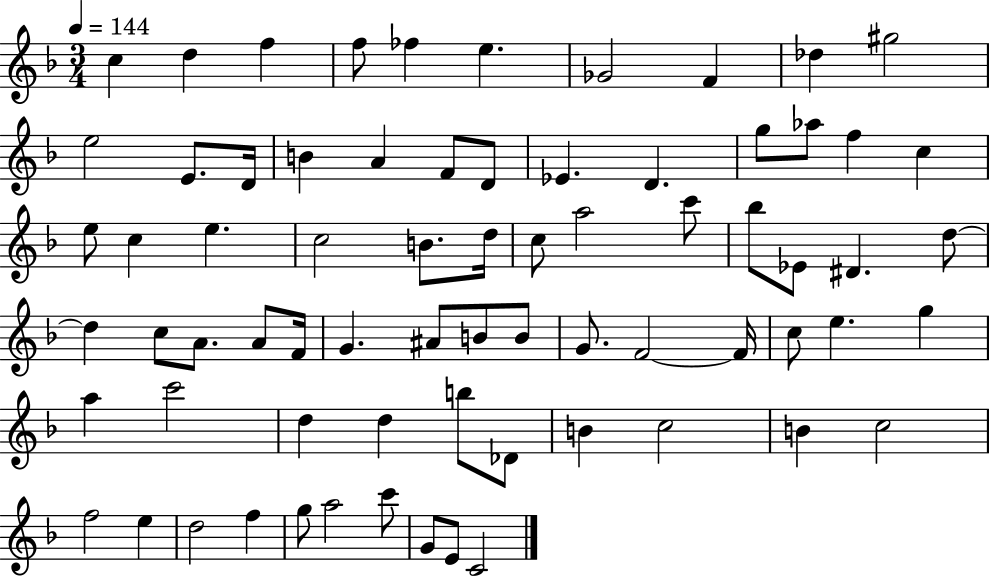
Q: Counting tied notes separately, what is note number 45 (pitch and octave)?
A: B4